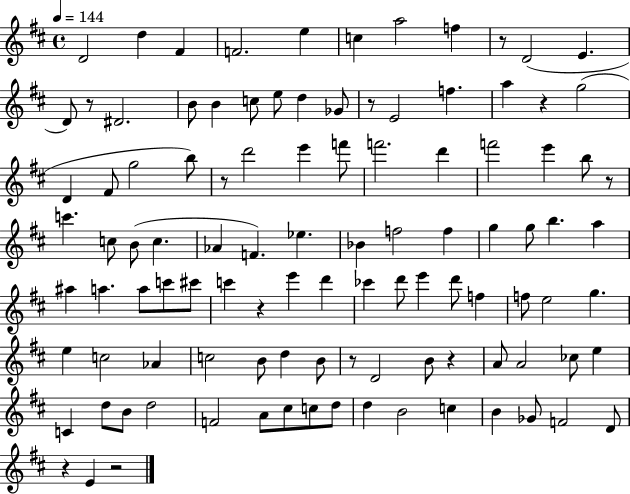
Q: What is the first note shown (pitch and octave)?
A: D4